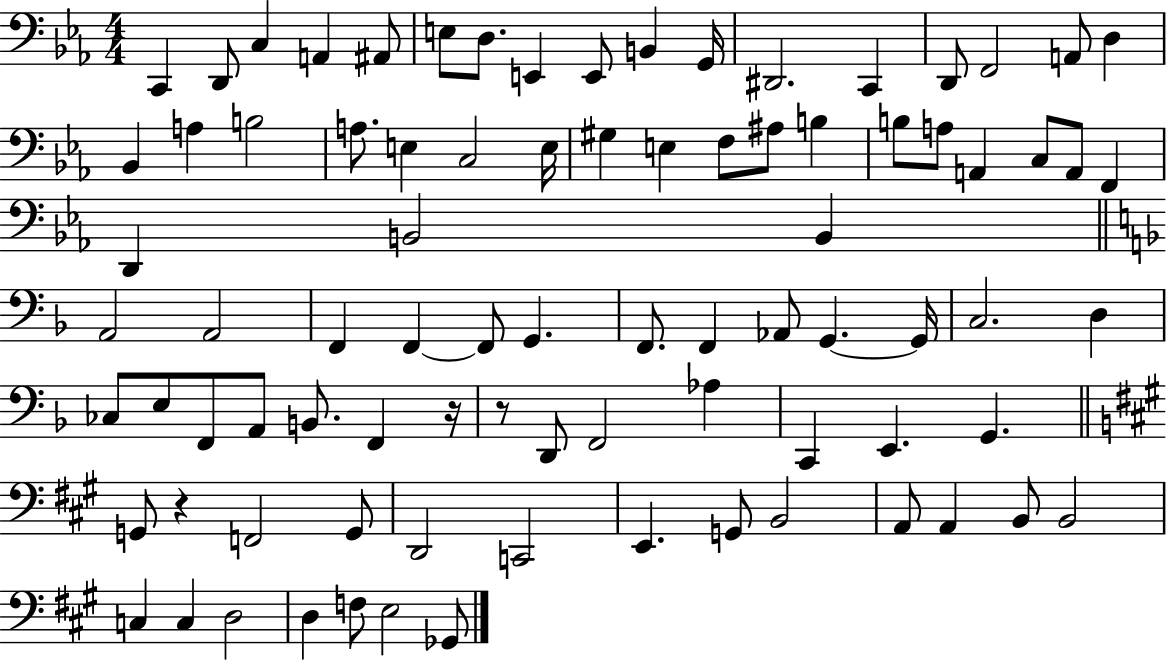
C2/q D2/e C3/q A2/q A#2/e E3/e D3/e. E2/q E2/e B2/q G2/s D#2/h. C2/q D2/e F2/h A2/e D3/q Bb2/q A3/q B3/h A3/e. E3/q C3/h E3/s G#3/q E3/q F3/e A#3/e B3/q B3/e A3/e A2/q C3/e A2/e F2/q D2/q B2/h B2/q A2/h A2/h F2/q F2/q F2/e G2/q. F2/e. F2/q Ab2/e G2/q. G2/s C3/h. D3/q Cb3/e E3/e F2/e A2/e B2/e. F2/q R/s R/e D2/e F2/h Ab3/q C2/q E2/q. G2/q. G2/e R/q F2/h G2/e D2/h C2/h E2/q. G2/e B2/h A2/e A2/q B2/e B2/h C3/q C3/q D3/h D3/q F3/e E3/h Gb2/e